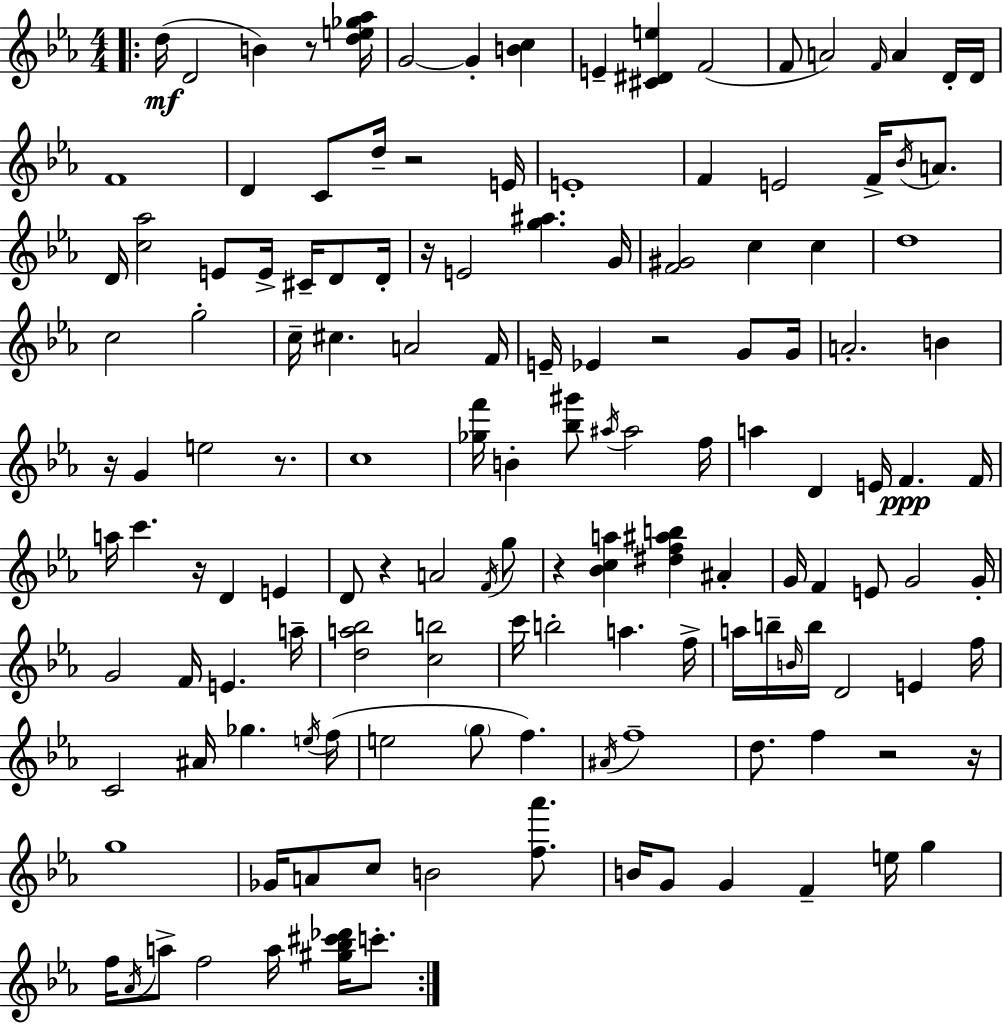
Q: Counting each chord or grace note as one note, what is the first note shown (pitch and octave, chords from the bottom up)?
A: D5